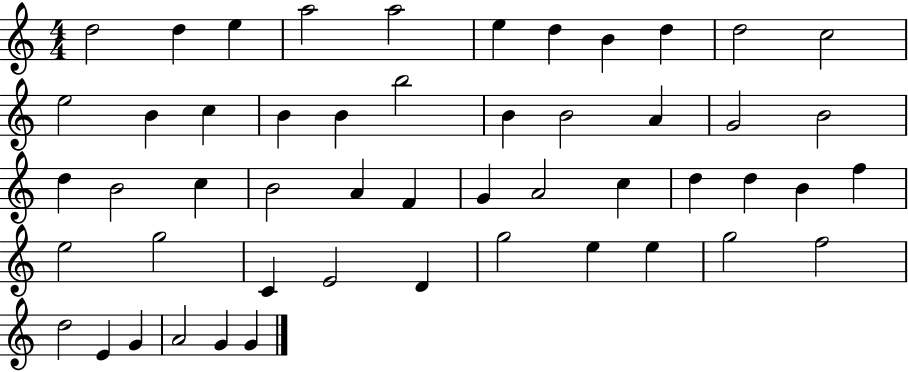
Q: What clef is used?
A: treble